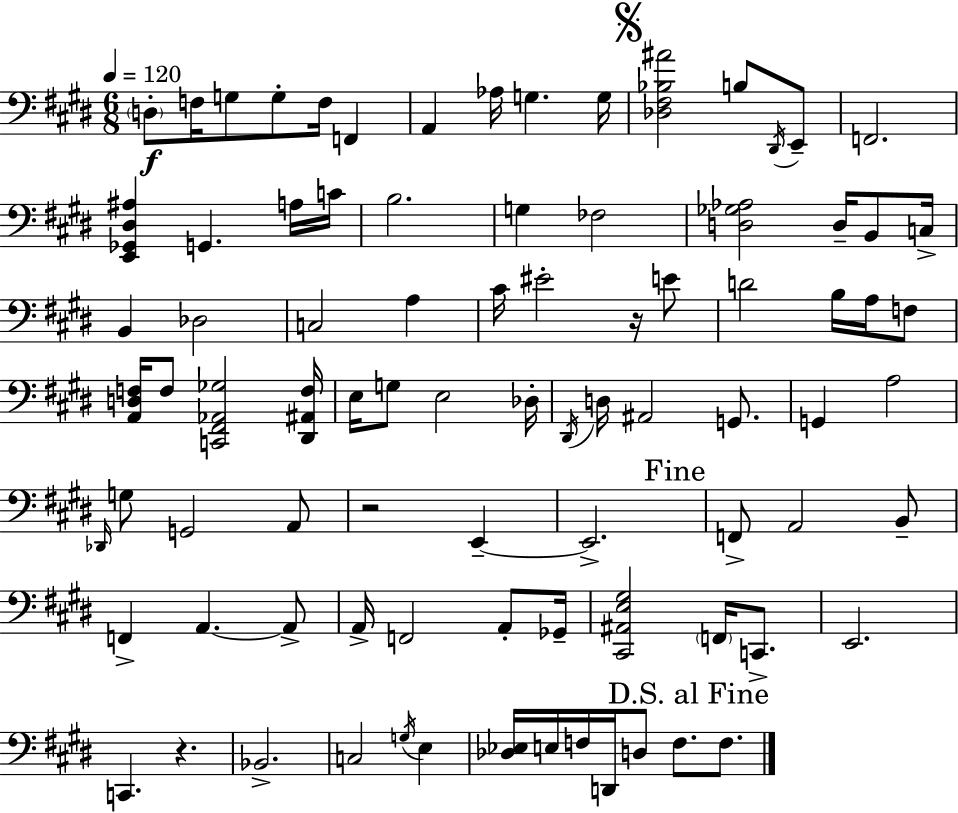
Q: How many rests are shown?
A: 3